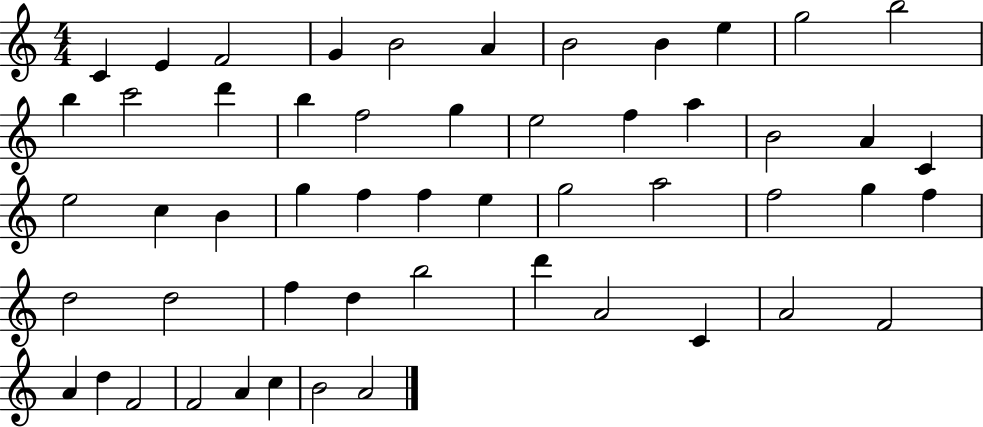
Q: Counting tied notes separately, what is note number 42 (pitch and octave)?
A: A4